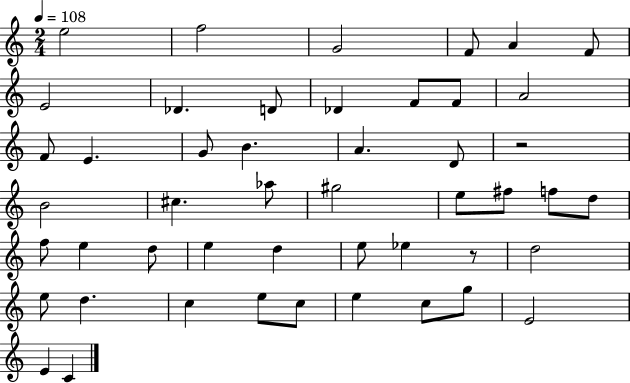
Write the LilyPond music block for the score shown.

{
  \clef treble
  \numericTimeSignature
  \time 2/4
  \key c \major
  \tempo 4 = 108
  e''2 | f''2 | g'2 | f'8 a'4 f'8 | \break e'2 | des'4. d'8 | des'4 f'8 f'8 | a'2 | \break f'8 e'4. | g'8 b'4. | a'4. d'8 | r2 | \break b'2 | cis''4. aes''8 | gis''2 | e''8 fis''8 f''8 d''8 | \break f''8 e''4 d''8 | e''4 d''4 | e''8 ees''4 r8 | d''2 | \break e''8 d''4. | c''4 e''8 c''8 | e''4 c''8 g''8 | e'2 | \break e'4 c'4 | \bar "|."
}